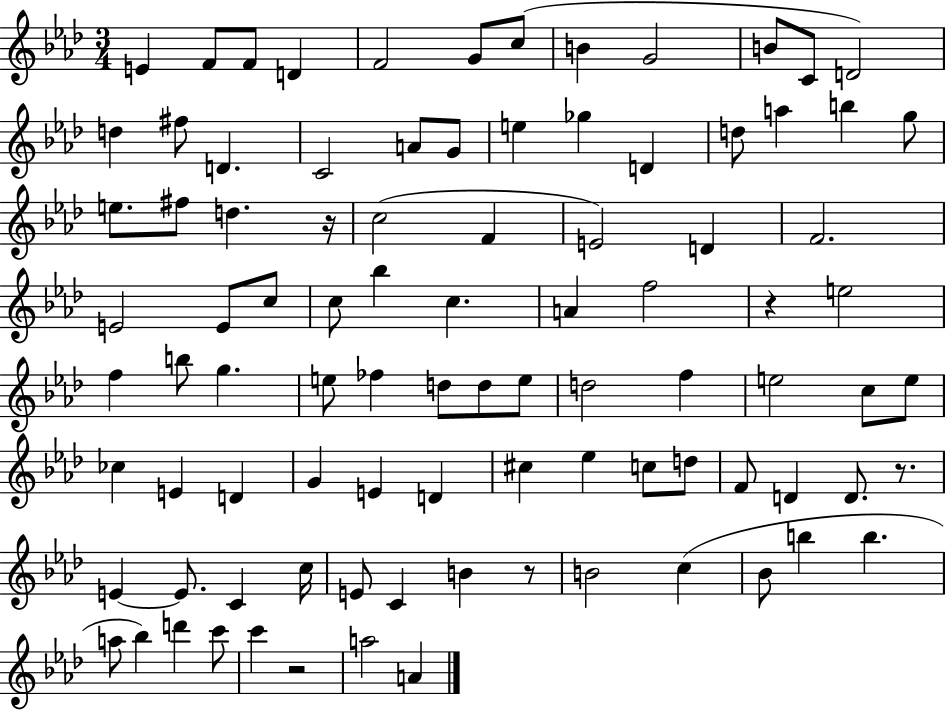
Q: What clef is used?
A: treble